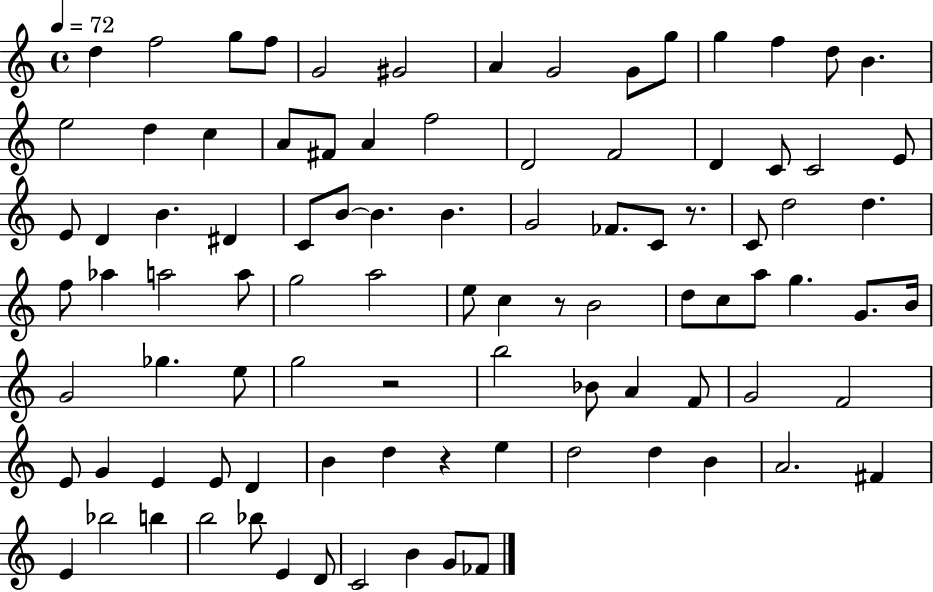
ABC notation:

X:1
T:
M:C
L:1/8
Q:1/4=72
K:C
d2 f4 g f | G4 ^G4 | A2 G4 G g | g2 f2 d B3 |
e4 d2 c2 | A ^F A2 =f4 | D4 F4 | D2 C C4 E |
E D2 B3 ^D2 | C B- B3 B3 | G4 _F3/2 C z3/2 | C d4 d3 |
f _a2 =a4 =a | g4 a4 | e c2 z B4 | d c a g3 G3/2 B/2 |
G4 _g3 e | g4 z4 | b4 _B A2 F | G4 F4 |
E G2 E2 E D2 | B2 d2 z2 e2 | d4 d2 B2 | A6 ^F2 |
E2 _b4 =b2 | b4 _b E2 D | C4 B2 G _F |]